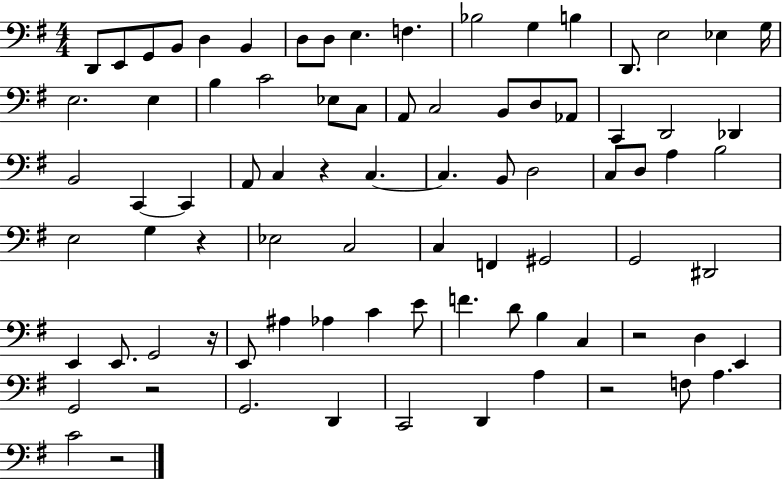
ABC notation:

X:1
T:
M:4/4
L:1/8
K:G clef=bass
D,, E,, G,, B,, D,2 B,,2 | D, D, E,3 =F,3 | _B,4 G,2 =B,2 | D,,3/2 E,4 _E,2 G,/2 |
E,6 E,2 | B,2 C4 _E, C, | A,, C,4 B,, D, _A,, | C,,2 D,,4 _D,,2 |
B,,4 C,,2- C,,2 | A,, C,2 z2 C,3- | C,3 B,, D,4 | C, D, A,2 B,4 |
E,4 G,2 z2 | _E,4 C,4 | C,2 =F,,2 ^G,,4 | G,,4 ^D,,4 |
E,,2 E,,3/2 G,,4 z/2 | E,, ^A,2 _A,2 C2 E | =F3 D B,2 C,2 | z4 D,2 E,,2 |
G,,4 z4 | G,,6 D,,2 | C,,4 D,,2 A,2 | z4 =F, A,3 |
C4 z4 |]